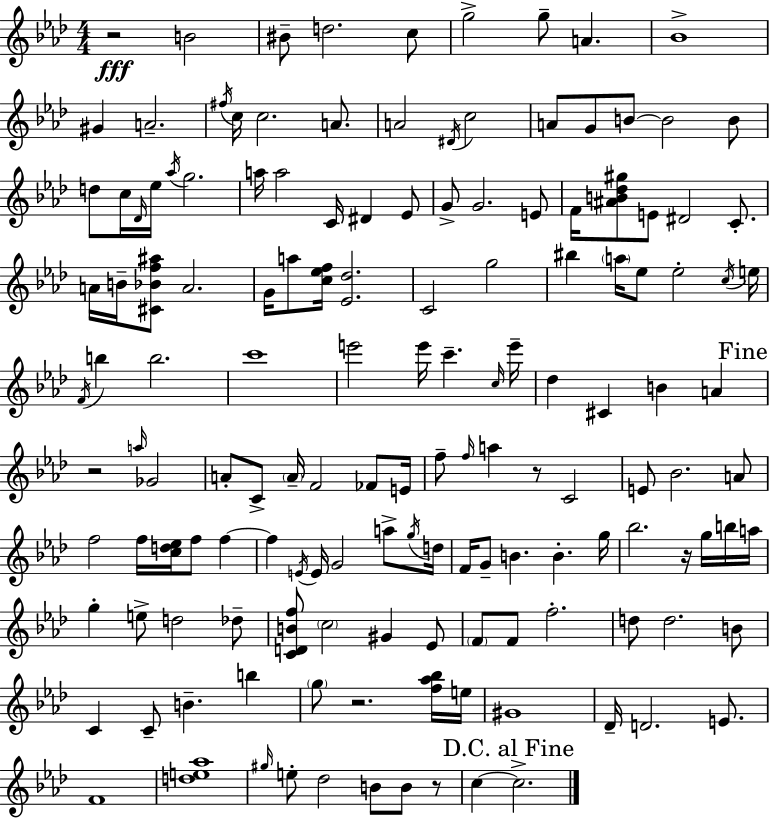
R/h B4/h B#4/e D5/h. C5/e G5/h G5/e A4/q. Bb4/w G#4/q A4/h. {F#5/s} C5/s C5/h. A4/e. A4/h {D#4/s} C5/h A4/e G4/e B4/e B4/h B4/e D5/e C5/s {Db4/s} Eb5/s {Ab5/s} G5/h. A5/s A5/h C4/s D#4/q Eb4/e G4/e G4/h. E4/e F4/s [A#4,B4,Db5,G#5]/e E4/e D#4/h C4/e. A4/s B4/s [C#4,Bb4,F5,A#5]/e A4/h. G4/s A5/e [C5,Eb5,F5]/s [Eb4,Db5]/h. C4/h G5/h B#5/q A5/s Eb5/e Eb5/h {C5/s} E5/s {F4/s} B5/q B5/h. C6/w E6/h E6/s C6/q. {C5/s} E6/s Db5/q C#4/q B4/q A4/q R/h {A5/s} Gb4/h A4/e C4/e A4/s F4/h Fb4/e E4/s F5/e {F5/s} A5/q R/e C4/h E4/e Bb4/h. A4/e F5/h F5/s [C5,D5,Eb5]/s F5/e F5/q F5/q {E4/s} E4/s G4/h A5/e {G5/s} D5/s F4/s G4/e B4/q. B4/q. G5/s Bb5/h. R/s G5/s B5/s A5/s G5/q E5/e D5/h Db5/e [C4,D4,B4,F5]/e C5/h G#4/q Eb4/e F4/e F4/e F5/h. D5/e D5/h. B4/e C4/q C4/e B4/q. B5/q G5/e R/h. [F5,Ab5,Bb5]/s E5/s G#4/w Db4/s D4/h. E4/e. F4/w [D5,E5,Ab5]/w {G#5/s} E5/e Db5/h B4/e B4/e R/e C5/q C5/h.